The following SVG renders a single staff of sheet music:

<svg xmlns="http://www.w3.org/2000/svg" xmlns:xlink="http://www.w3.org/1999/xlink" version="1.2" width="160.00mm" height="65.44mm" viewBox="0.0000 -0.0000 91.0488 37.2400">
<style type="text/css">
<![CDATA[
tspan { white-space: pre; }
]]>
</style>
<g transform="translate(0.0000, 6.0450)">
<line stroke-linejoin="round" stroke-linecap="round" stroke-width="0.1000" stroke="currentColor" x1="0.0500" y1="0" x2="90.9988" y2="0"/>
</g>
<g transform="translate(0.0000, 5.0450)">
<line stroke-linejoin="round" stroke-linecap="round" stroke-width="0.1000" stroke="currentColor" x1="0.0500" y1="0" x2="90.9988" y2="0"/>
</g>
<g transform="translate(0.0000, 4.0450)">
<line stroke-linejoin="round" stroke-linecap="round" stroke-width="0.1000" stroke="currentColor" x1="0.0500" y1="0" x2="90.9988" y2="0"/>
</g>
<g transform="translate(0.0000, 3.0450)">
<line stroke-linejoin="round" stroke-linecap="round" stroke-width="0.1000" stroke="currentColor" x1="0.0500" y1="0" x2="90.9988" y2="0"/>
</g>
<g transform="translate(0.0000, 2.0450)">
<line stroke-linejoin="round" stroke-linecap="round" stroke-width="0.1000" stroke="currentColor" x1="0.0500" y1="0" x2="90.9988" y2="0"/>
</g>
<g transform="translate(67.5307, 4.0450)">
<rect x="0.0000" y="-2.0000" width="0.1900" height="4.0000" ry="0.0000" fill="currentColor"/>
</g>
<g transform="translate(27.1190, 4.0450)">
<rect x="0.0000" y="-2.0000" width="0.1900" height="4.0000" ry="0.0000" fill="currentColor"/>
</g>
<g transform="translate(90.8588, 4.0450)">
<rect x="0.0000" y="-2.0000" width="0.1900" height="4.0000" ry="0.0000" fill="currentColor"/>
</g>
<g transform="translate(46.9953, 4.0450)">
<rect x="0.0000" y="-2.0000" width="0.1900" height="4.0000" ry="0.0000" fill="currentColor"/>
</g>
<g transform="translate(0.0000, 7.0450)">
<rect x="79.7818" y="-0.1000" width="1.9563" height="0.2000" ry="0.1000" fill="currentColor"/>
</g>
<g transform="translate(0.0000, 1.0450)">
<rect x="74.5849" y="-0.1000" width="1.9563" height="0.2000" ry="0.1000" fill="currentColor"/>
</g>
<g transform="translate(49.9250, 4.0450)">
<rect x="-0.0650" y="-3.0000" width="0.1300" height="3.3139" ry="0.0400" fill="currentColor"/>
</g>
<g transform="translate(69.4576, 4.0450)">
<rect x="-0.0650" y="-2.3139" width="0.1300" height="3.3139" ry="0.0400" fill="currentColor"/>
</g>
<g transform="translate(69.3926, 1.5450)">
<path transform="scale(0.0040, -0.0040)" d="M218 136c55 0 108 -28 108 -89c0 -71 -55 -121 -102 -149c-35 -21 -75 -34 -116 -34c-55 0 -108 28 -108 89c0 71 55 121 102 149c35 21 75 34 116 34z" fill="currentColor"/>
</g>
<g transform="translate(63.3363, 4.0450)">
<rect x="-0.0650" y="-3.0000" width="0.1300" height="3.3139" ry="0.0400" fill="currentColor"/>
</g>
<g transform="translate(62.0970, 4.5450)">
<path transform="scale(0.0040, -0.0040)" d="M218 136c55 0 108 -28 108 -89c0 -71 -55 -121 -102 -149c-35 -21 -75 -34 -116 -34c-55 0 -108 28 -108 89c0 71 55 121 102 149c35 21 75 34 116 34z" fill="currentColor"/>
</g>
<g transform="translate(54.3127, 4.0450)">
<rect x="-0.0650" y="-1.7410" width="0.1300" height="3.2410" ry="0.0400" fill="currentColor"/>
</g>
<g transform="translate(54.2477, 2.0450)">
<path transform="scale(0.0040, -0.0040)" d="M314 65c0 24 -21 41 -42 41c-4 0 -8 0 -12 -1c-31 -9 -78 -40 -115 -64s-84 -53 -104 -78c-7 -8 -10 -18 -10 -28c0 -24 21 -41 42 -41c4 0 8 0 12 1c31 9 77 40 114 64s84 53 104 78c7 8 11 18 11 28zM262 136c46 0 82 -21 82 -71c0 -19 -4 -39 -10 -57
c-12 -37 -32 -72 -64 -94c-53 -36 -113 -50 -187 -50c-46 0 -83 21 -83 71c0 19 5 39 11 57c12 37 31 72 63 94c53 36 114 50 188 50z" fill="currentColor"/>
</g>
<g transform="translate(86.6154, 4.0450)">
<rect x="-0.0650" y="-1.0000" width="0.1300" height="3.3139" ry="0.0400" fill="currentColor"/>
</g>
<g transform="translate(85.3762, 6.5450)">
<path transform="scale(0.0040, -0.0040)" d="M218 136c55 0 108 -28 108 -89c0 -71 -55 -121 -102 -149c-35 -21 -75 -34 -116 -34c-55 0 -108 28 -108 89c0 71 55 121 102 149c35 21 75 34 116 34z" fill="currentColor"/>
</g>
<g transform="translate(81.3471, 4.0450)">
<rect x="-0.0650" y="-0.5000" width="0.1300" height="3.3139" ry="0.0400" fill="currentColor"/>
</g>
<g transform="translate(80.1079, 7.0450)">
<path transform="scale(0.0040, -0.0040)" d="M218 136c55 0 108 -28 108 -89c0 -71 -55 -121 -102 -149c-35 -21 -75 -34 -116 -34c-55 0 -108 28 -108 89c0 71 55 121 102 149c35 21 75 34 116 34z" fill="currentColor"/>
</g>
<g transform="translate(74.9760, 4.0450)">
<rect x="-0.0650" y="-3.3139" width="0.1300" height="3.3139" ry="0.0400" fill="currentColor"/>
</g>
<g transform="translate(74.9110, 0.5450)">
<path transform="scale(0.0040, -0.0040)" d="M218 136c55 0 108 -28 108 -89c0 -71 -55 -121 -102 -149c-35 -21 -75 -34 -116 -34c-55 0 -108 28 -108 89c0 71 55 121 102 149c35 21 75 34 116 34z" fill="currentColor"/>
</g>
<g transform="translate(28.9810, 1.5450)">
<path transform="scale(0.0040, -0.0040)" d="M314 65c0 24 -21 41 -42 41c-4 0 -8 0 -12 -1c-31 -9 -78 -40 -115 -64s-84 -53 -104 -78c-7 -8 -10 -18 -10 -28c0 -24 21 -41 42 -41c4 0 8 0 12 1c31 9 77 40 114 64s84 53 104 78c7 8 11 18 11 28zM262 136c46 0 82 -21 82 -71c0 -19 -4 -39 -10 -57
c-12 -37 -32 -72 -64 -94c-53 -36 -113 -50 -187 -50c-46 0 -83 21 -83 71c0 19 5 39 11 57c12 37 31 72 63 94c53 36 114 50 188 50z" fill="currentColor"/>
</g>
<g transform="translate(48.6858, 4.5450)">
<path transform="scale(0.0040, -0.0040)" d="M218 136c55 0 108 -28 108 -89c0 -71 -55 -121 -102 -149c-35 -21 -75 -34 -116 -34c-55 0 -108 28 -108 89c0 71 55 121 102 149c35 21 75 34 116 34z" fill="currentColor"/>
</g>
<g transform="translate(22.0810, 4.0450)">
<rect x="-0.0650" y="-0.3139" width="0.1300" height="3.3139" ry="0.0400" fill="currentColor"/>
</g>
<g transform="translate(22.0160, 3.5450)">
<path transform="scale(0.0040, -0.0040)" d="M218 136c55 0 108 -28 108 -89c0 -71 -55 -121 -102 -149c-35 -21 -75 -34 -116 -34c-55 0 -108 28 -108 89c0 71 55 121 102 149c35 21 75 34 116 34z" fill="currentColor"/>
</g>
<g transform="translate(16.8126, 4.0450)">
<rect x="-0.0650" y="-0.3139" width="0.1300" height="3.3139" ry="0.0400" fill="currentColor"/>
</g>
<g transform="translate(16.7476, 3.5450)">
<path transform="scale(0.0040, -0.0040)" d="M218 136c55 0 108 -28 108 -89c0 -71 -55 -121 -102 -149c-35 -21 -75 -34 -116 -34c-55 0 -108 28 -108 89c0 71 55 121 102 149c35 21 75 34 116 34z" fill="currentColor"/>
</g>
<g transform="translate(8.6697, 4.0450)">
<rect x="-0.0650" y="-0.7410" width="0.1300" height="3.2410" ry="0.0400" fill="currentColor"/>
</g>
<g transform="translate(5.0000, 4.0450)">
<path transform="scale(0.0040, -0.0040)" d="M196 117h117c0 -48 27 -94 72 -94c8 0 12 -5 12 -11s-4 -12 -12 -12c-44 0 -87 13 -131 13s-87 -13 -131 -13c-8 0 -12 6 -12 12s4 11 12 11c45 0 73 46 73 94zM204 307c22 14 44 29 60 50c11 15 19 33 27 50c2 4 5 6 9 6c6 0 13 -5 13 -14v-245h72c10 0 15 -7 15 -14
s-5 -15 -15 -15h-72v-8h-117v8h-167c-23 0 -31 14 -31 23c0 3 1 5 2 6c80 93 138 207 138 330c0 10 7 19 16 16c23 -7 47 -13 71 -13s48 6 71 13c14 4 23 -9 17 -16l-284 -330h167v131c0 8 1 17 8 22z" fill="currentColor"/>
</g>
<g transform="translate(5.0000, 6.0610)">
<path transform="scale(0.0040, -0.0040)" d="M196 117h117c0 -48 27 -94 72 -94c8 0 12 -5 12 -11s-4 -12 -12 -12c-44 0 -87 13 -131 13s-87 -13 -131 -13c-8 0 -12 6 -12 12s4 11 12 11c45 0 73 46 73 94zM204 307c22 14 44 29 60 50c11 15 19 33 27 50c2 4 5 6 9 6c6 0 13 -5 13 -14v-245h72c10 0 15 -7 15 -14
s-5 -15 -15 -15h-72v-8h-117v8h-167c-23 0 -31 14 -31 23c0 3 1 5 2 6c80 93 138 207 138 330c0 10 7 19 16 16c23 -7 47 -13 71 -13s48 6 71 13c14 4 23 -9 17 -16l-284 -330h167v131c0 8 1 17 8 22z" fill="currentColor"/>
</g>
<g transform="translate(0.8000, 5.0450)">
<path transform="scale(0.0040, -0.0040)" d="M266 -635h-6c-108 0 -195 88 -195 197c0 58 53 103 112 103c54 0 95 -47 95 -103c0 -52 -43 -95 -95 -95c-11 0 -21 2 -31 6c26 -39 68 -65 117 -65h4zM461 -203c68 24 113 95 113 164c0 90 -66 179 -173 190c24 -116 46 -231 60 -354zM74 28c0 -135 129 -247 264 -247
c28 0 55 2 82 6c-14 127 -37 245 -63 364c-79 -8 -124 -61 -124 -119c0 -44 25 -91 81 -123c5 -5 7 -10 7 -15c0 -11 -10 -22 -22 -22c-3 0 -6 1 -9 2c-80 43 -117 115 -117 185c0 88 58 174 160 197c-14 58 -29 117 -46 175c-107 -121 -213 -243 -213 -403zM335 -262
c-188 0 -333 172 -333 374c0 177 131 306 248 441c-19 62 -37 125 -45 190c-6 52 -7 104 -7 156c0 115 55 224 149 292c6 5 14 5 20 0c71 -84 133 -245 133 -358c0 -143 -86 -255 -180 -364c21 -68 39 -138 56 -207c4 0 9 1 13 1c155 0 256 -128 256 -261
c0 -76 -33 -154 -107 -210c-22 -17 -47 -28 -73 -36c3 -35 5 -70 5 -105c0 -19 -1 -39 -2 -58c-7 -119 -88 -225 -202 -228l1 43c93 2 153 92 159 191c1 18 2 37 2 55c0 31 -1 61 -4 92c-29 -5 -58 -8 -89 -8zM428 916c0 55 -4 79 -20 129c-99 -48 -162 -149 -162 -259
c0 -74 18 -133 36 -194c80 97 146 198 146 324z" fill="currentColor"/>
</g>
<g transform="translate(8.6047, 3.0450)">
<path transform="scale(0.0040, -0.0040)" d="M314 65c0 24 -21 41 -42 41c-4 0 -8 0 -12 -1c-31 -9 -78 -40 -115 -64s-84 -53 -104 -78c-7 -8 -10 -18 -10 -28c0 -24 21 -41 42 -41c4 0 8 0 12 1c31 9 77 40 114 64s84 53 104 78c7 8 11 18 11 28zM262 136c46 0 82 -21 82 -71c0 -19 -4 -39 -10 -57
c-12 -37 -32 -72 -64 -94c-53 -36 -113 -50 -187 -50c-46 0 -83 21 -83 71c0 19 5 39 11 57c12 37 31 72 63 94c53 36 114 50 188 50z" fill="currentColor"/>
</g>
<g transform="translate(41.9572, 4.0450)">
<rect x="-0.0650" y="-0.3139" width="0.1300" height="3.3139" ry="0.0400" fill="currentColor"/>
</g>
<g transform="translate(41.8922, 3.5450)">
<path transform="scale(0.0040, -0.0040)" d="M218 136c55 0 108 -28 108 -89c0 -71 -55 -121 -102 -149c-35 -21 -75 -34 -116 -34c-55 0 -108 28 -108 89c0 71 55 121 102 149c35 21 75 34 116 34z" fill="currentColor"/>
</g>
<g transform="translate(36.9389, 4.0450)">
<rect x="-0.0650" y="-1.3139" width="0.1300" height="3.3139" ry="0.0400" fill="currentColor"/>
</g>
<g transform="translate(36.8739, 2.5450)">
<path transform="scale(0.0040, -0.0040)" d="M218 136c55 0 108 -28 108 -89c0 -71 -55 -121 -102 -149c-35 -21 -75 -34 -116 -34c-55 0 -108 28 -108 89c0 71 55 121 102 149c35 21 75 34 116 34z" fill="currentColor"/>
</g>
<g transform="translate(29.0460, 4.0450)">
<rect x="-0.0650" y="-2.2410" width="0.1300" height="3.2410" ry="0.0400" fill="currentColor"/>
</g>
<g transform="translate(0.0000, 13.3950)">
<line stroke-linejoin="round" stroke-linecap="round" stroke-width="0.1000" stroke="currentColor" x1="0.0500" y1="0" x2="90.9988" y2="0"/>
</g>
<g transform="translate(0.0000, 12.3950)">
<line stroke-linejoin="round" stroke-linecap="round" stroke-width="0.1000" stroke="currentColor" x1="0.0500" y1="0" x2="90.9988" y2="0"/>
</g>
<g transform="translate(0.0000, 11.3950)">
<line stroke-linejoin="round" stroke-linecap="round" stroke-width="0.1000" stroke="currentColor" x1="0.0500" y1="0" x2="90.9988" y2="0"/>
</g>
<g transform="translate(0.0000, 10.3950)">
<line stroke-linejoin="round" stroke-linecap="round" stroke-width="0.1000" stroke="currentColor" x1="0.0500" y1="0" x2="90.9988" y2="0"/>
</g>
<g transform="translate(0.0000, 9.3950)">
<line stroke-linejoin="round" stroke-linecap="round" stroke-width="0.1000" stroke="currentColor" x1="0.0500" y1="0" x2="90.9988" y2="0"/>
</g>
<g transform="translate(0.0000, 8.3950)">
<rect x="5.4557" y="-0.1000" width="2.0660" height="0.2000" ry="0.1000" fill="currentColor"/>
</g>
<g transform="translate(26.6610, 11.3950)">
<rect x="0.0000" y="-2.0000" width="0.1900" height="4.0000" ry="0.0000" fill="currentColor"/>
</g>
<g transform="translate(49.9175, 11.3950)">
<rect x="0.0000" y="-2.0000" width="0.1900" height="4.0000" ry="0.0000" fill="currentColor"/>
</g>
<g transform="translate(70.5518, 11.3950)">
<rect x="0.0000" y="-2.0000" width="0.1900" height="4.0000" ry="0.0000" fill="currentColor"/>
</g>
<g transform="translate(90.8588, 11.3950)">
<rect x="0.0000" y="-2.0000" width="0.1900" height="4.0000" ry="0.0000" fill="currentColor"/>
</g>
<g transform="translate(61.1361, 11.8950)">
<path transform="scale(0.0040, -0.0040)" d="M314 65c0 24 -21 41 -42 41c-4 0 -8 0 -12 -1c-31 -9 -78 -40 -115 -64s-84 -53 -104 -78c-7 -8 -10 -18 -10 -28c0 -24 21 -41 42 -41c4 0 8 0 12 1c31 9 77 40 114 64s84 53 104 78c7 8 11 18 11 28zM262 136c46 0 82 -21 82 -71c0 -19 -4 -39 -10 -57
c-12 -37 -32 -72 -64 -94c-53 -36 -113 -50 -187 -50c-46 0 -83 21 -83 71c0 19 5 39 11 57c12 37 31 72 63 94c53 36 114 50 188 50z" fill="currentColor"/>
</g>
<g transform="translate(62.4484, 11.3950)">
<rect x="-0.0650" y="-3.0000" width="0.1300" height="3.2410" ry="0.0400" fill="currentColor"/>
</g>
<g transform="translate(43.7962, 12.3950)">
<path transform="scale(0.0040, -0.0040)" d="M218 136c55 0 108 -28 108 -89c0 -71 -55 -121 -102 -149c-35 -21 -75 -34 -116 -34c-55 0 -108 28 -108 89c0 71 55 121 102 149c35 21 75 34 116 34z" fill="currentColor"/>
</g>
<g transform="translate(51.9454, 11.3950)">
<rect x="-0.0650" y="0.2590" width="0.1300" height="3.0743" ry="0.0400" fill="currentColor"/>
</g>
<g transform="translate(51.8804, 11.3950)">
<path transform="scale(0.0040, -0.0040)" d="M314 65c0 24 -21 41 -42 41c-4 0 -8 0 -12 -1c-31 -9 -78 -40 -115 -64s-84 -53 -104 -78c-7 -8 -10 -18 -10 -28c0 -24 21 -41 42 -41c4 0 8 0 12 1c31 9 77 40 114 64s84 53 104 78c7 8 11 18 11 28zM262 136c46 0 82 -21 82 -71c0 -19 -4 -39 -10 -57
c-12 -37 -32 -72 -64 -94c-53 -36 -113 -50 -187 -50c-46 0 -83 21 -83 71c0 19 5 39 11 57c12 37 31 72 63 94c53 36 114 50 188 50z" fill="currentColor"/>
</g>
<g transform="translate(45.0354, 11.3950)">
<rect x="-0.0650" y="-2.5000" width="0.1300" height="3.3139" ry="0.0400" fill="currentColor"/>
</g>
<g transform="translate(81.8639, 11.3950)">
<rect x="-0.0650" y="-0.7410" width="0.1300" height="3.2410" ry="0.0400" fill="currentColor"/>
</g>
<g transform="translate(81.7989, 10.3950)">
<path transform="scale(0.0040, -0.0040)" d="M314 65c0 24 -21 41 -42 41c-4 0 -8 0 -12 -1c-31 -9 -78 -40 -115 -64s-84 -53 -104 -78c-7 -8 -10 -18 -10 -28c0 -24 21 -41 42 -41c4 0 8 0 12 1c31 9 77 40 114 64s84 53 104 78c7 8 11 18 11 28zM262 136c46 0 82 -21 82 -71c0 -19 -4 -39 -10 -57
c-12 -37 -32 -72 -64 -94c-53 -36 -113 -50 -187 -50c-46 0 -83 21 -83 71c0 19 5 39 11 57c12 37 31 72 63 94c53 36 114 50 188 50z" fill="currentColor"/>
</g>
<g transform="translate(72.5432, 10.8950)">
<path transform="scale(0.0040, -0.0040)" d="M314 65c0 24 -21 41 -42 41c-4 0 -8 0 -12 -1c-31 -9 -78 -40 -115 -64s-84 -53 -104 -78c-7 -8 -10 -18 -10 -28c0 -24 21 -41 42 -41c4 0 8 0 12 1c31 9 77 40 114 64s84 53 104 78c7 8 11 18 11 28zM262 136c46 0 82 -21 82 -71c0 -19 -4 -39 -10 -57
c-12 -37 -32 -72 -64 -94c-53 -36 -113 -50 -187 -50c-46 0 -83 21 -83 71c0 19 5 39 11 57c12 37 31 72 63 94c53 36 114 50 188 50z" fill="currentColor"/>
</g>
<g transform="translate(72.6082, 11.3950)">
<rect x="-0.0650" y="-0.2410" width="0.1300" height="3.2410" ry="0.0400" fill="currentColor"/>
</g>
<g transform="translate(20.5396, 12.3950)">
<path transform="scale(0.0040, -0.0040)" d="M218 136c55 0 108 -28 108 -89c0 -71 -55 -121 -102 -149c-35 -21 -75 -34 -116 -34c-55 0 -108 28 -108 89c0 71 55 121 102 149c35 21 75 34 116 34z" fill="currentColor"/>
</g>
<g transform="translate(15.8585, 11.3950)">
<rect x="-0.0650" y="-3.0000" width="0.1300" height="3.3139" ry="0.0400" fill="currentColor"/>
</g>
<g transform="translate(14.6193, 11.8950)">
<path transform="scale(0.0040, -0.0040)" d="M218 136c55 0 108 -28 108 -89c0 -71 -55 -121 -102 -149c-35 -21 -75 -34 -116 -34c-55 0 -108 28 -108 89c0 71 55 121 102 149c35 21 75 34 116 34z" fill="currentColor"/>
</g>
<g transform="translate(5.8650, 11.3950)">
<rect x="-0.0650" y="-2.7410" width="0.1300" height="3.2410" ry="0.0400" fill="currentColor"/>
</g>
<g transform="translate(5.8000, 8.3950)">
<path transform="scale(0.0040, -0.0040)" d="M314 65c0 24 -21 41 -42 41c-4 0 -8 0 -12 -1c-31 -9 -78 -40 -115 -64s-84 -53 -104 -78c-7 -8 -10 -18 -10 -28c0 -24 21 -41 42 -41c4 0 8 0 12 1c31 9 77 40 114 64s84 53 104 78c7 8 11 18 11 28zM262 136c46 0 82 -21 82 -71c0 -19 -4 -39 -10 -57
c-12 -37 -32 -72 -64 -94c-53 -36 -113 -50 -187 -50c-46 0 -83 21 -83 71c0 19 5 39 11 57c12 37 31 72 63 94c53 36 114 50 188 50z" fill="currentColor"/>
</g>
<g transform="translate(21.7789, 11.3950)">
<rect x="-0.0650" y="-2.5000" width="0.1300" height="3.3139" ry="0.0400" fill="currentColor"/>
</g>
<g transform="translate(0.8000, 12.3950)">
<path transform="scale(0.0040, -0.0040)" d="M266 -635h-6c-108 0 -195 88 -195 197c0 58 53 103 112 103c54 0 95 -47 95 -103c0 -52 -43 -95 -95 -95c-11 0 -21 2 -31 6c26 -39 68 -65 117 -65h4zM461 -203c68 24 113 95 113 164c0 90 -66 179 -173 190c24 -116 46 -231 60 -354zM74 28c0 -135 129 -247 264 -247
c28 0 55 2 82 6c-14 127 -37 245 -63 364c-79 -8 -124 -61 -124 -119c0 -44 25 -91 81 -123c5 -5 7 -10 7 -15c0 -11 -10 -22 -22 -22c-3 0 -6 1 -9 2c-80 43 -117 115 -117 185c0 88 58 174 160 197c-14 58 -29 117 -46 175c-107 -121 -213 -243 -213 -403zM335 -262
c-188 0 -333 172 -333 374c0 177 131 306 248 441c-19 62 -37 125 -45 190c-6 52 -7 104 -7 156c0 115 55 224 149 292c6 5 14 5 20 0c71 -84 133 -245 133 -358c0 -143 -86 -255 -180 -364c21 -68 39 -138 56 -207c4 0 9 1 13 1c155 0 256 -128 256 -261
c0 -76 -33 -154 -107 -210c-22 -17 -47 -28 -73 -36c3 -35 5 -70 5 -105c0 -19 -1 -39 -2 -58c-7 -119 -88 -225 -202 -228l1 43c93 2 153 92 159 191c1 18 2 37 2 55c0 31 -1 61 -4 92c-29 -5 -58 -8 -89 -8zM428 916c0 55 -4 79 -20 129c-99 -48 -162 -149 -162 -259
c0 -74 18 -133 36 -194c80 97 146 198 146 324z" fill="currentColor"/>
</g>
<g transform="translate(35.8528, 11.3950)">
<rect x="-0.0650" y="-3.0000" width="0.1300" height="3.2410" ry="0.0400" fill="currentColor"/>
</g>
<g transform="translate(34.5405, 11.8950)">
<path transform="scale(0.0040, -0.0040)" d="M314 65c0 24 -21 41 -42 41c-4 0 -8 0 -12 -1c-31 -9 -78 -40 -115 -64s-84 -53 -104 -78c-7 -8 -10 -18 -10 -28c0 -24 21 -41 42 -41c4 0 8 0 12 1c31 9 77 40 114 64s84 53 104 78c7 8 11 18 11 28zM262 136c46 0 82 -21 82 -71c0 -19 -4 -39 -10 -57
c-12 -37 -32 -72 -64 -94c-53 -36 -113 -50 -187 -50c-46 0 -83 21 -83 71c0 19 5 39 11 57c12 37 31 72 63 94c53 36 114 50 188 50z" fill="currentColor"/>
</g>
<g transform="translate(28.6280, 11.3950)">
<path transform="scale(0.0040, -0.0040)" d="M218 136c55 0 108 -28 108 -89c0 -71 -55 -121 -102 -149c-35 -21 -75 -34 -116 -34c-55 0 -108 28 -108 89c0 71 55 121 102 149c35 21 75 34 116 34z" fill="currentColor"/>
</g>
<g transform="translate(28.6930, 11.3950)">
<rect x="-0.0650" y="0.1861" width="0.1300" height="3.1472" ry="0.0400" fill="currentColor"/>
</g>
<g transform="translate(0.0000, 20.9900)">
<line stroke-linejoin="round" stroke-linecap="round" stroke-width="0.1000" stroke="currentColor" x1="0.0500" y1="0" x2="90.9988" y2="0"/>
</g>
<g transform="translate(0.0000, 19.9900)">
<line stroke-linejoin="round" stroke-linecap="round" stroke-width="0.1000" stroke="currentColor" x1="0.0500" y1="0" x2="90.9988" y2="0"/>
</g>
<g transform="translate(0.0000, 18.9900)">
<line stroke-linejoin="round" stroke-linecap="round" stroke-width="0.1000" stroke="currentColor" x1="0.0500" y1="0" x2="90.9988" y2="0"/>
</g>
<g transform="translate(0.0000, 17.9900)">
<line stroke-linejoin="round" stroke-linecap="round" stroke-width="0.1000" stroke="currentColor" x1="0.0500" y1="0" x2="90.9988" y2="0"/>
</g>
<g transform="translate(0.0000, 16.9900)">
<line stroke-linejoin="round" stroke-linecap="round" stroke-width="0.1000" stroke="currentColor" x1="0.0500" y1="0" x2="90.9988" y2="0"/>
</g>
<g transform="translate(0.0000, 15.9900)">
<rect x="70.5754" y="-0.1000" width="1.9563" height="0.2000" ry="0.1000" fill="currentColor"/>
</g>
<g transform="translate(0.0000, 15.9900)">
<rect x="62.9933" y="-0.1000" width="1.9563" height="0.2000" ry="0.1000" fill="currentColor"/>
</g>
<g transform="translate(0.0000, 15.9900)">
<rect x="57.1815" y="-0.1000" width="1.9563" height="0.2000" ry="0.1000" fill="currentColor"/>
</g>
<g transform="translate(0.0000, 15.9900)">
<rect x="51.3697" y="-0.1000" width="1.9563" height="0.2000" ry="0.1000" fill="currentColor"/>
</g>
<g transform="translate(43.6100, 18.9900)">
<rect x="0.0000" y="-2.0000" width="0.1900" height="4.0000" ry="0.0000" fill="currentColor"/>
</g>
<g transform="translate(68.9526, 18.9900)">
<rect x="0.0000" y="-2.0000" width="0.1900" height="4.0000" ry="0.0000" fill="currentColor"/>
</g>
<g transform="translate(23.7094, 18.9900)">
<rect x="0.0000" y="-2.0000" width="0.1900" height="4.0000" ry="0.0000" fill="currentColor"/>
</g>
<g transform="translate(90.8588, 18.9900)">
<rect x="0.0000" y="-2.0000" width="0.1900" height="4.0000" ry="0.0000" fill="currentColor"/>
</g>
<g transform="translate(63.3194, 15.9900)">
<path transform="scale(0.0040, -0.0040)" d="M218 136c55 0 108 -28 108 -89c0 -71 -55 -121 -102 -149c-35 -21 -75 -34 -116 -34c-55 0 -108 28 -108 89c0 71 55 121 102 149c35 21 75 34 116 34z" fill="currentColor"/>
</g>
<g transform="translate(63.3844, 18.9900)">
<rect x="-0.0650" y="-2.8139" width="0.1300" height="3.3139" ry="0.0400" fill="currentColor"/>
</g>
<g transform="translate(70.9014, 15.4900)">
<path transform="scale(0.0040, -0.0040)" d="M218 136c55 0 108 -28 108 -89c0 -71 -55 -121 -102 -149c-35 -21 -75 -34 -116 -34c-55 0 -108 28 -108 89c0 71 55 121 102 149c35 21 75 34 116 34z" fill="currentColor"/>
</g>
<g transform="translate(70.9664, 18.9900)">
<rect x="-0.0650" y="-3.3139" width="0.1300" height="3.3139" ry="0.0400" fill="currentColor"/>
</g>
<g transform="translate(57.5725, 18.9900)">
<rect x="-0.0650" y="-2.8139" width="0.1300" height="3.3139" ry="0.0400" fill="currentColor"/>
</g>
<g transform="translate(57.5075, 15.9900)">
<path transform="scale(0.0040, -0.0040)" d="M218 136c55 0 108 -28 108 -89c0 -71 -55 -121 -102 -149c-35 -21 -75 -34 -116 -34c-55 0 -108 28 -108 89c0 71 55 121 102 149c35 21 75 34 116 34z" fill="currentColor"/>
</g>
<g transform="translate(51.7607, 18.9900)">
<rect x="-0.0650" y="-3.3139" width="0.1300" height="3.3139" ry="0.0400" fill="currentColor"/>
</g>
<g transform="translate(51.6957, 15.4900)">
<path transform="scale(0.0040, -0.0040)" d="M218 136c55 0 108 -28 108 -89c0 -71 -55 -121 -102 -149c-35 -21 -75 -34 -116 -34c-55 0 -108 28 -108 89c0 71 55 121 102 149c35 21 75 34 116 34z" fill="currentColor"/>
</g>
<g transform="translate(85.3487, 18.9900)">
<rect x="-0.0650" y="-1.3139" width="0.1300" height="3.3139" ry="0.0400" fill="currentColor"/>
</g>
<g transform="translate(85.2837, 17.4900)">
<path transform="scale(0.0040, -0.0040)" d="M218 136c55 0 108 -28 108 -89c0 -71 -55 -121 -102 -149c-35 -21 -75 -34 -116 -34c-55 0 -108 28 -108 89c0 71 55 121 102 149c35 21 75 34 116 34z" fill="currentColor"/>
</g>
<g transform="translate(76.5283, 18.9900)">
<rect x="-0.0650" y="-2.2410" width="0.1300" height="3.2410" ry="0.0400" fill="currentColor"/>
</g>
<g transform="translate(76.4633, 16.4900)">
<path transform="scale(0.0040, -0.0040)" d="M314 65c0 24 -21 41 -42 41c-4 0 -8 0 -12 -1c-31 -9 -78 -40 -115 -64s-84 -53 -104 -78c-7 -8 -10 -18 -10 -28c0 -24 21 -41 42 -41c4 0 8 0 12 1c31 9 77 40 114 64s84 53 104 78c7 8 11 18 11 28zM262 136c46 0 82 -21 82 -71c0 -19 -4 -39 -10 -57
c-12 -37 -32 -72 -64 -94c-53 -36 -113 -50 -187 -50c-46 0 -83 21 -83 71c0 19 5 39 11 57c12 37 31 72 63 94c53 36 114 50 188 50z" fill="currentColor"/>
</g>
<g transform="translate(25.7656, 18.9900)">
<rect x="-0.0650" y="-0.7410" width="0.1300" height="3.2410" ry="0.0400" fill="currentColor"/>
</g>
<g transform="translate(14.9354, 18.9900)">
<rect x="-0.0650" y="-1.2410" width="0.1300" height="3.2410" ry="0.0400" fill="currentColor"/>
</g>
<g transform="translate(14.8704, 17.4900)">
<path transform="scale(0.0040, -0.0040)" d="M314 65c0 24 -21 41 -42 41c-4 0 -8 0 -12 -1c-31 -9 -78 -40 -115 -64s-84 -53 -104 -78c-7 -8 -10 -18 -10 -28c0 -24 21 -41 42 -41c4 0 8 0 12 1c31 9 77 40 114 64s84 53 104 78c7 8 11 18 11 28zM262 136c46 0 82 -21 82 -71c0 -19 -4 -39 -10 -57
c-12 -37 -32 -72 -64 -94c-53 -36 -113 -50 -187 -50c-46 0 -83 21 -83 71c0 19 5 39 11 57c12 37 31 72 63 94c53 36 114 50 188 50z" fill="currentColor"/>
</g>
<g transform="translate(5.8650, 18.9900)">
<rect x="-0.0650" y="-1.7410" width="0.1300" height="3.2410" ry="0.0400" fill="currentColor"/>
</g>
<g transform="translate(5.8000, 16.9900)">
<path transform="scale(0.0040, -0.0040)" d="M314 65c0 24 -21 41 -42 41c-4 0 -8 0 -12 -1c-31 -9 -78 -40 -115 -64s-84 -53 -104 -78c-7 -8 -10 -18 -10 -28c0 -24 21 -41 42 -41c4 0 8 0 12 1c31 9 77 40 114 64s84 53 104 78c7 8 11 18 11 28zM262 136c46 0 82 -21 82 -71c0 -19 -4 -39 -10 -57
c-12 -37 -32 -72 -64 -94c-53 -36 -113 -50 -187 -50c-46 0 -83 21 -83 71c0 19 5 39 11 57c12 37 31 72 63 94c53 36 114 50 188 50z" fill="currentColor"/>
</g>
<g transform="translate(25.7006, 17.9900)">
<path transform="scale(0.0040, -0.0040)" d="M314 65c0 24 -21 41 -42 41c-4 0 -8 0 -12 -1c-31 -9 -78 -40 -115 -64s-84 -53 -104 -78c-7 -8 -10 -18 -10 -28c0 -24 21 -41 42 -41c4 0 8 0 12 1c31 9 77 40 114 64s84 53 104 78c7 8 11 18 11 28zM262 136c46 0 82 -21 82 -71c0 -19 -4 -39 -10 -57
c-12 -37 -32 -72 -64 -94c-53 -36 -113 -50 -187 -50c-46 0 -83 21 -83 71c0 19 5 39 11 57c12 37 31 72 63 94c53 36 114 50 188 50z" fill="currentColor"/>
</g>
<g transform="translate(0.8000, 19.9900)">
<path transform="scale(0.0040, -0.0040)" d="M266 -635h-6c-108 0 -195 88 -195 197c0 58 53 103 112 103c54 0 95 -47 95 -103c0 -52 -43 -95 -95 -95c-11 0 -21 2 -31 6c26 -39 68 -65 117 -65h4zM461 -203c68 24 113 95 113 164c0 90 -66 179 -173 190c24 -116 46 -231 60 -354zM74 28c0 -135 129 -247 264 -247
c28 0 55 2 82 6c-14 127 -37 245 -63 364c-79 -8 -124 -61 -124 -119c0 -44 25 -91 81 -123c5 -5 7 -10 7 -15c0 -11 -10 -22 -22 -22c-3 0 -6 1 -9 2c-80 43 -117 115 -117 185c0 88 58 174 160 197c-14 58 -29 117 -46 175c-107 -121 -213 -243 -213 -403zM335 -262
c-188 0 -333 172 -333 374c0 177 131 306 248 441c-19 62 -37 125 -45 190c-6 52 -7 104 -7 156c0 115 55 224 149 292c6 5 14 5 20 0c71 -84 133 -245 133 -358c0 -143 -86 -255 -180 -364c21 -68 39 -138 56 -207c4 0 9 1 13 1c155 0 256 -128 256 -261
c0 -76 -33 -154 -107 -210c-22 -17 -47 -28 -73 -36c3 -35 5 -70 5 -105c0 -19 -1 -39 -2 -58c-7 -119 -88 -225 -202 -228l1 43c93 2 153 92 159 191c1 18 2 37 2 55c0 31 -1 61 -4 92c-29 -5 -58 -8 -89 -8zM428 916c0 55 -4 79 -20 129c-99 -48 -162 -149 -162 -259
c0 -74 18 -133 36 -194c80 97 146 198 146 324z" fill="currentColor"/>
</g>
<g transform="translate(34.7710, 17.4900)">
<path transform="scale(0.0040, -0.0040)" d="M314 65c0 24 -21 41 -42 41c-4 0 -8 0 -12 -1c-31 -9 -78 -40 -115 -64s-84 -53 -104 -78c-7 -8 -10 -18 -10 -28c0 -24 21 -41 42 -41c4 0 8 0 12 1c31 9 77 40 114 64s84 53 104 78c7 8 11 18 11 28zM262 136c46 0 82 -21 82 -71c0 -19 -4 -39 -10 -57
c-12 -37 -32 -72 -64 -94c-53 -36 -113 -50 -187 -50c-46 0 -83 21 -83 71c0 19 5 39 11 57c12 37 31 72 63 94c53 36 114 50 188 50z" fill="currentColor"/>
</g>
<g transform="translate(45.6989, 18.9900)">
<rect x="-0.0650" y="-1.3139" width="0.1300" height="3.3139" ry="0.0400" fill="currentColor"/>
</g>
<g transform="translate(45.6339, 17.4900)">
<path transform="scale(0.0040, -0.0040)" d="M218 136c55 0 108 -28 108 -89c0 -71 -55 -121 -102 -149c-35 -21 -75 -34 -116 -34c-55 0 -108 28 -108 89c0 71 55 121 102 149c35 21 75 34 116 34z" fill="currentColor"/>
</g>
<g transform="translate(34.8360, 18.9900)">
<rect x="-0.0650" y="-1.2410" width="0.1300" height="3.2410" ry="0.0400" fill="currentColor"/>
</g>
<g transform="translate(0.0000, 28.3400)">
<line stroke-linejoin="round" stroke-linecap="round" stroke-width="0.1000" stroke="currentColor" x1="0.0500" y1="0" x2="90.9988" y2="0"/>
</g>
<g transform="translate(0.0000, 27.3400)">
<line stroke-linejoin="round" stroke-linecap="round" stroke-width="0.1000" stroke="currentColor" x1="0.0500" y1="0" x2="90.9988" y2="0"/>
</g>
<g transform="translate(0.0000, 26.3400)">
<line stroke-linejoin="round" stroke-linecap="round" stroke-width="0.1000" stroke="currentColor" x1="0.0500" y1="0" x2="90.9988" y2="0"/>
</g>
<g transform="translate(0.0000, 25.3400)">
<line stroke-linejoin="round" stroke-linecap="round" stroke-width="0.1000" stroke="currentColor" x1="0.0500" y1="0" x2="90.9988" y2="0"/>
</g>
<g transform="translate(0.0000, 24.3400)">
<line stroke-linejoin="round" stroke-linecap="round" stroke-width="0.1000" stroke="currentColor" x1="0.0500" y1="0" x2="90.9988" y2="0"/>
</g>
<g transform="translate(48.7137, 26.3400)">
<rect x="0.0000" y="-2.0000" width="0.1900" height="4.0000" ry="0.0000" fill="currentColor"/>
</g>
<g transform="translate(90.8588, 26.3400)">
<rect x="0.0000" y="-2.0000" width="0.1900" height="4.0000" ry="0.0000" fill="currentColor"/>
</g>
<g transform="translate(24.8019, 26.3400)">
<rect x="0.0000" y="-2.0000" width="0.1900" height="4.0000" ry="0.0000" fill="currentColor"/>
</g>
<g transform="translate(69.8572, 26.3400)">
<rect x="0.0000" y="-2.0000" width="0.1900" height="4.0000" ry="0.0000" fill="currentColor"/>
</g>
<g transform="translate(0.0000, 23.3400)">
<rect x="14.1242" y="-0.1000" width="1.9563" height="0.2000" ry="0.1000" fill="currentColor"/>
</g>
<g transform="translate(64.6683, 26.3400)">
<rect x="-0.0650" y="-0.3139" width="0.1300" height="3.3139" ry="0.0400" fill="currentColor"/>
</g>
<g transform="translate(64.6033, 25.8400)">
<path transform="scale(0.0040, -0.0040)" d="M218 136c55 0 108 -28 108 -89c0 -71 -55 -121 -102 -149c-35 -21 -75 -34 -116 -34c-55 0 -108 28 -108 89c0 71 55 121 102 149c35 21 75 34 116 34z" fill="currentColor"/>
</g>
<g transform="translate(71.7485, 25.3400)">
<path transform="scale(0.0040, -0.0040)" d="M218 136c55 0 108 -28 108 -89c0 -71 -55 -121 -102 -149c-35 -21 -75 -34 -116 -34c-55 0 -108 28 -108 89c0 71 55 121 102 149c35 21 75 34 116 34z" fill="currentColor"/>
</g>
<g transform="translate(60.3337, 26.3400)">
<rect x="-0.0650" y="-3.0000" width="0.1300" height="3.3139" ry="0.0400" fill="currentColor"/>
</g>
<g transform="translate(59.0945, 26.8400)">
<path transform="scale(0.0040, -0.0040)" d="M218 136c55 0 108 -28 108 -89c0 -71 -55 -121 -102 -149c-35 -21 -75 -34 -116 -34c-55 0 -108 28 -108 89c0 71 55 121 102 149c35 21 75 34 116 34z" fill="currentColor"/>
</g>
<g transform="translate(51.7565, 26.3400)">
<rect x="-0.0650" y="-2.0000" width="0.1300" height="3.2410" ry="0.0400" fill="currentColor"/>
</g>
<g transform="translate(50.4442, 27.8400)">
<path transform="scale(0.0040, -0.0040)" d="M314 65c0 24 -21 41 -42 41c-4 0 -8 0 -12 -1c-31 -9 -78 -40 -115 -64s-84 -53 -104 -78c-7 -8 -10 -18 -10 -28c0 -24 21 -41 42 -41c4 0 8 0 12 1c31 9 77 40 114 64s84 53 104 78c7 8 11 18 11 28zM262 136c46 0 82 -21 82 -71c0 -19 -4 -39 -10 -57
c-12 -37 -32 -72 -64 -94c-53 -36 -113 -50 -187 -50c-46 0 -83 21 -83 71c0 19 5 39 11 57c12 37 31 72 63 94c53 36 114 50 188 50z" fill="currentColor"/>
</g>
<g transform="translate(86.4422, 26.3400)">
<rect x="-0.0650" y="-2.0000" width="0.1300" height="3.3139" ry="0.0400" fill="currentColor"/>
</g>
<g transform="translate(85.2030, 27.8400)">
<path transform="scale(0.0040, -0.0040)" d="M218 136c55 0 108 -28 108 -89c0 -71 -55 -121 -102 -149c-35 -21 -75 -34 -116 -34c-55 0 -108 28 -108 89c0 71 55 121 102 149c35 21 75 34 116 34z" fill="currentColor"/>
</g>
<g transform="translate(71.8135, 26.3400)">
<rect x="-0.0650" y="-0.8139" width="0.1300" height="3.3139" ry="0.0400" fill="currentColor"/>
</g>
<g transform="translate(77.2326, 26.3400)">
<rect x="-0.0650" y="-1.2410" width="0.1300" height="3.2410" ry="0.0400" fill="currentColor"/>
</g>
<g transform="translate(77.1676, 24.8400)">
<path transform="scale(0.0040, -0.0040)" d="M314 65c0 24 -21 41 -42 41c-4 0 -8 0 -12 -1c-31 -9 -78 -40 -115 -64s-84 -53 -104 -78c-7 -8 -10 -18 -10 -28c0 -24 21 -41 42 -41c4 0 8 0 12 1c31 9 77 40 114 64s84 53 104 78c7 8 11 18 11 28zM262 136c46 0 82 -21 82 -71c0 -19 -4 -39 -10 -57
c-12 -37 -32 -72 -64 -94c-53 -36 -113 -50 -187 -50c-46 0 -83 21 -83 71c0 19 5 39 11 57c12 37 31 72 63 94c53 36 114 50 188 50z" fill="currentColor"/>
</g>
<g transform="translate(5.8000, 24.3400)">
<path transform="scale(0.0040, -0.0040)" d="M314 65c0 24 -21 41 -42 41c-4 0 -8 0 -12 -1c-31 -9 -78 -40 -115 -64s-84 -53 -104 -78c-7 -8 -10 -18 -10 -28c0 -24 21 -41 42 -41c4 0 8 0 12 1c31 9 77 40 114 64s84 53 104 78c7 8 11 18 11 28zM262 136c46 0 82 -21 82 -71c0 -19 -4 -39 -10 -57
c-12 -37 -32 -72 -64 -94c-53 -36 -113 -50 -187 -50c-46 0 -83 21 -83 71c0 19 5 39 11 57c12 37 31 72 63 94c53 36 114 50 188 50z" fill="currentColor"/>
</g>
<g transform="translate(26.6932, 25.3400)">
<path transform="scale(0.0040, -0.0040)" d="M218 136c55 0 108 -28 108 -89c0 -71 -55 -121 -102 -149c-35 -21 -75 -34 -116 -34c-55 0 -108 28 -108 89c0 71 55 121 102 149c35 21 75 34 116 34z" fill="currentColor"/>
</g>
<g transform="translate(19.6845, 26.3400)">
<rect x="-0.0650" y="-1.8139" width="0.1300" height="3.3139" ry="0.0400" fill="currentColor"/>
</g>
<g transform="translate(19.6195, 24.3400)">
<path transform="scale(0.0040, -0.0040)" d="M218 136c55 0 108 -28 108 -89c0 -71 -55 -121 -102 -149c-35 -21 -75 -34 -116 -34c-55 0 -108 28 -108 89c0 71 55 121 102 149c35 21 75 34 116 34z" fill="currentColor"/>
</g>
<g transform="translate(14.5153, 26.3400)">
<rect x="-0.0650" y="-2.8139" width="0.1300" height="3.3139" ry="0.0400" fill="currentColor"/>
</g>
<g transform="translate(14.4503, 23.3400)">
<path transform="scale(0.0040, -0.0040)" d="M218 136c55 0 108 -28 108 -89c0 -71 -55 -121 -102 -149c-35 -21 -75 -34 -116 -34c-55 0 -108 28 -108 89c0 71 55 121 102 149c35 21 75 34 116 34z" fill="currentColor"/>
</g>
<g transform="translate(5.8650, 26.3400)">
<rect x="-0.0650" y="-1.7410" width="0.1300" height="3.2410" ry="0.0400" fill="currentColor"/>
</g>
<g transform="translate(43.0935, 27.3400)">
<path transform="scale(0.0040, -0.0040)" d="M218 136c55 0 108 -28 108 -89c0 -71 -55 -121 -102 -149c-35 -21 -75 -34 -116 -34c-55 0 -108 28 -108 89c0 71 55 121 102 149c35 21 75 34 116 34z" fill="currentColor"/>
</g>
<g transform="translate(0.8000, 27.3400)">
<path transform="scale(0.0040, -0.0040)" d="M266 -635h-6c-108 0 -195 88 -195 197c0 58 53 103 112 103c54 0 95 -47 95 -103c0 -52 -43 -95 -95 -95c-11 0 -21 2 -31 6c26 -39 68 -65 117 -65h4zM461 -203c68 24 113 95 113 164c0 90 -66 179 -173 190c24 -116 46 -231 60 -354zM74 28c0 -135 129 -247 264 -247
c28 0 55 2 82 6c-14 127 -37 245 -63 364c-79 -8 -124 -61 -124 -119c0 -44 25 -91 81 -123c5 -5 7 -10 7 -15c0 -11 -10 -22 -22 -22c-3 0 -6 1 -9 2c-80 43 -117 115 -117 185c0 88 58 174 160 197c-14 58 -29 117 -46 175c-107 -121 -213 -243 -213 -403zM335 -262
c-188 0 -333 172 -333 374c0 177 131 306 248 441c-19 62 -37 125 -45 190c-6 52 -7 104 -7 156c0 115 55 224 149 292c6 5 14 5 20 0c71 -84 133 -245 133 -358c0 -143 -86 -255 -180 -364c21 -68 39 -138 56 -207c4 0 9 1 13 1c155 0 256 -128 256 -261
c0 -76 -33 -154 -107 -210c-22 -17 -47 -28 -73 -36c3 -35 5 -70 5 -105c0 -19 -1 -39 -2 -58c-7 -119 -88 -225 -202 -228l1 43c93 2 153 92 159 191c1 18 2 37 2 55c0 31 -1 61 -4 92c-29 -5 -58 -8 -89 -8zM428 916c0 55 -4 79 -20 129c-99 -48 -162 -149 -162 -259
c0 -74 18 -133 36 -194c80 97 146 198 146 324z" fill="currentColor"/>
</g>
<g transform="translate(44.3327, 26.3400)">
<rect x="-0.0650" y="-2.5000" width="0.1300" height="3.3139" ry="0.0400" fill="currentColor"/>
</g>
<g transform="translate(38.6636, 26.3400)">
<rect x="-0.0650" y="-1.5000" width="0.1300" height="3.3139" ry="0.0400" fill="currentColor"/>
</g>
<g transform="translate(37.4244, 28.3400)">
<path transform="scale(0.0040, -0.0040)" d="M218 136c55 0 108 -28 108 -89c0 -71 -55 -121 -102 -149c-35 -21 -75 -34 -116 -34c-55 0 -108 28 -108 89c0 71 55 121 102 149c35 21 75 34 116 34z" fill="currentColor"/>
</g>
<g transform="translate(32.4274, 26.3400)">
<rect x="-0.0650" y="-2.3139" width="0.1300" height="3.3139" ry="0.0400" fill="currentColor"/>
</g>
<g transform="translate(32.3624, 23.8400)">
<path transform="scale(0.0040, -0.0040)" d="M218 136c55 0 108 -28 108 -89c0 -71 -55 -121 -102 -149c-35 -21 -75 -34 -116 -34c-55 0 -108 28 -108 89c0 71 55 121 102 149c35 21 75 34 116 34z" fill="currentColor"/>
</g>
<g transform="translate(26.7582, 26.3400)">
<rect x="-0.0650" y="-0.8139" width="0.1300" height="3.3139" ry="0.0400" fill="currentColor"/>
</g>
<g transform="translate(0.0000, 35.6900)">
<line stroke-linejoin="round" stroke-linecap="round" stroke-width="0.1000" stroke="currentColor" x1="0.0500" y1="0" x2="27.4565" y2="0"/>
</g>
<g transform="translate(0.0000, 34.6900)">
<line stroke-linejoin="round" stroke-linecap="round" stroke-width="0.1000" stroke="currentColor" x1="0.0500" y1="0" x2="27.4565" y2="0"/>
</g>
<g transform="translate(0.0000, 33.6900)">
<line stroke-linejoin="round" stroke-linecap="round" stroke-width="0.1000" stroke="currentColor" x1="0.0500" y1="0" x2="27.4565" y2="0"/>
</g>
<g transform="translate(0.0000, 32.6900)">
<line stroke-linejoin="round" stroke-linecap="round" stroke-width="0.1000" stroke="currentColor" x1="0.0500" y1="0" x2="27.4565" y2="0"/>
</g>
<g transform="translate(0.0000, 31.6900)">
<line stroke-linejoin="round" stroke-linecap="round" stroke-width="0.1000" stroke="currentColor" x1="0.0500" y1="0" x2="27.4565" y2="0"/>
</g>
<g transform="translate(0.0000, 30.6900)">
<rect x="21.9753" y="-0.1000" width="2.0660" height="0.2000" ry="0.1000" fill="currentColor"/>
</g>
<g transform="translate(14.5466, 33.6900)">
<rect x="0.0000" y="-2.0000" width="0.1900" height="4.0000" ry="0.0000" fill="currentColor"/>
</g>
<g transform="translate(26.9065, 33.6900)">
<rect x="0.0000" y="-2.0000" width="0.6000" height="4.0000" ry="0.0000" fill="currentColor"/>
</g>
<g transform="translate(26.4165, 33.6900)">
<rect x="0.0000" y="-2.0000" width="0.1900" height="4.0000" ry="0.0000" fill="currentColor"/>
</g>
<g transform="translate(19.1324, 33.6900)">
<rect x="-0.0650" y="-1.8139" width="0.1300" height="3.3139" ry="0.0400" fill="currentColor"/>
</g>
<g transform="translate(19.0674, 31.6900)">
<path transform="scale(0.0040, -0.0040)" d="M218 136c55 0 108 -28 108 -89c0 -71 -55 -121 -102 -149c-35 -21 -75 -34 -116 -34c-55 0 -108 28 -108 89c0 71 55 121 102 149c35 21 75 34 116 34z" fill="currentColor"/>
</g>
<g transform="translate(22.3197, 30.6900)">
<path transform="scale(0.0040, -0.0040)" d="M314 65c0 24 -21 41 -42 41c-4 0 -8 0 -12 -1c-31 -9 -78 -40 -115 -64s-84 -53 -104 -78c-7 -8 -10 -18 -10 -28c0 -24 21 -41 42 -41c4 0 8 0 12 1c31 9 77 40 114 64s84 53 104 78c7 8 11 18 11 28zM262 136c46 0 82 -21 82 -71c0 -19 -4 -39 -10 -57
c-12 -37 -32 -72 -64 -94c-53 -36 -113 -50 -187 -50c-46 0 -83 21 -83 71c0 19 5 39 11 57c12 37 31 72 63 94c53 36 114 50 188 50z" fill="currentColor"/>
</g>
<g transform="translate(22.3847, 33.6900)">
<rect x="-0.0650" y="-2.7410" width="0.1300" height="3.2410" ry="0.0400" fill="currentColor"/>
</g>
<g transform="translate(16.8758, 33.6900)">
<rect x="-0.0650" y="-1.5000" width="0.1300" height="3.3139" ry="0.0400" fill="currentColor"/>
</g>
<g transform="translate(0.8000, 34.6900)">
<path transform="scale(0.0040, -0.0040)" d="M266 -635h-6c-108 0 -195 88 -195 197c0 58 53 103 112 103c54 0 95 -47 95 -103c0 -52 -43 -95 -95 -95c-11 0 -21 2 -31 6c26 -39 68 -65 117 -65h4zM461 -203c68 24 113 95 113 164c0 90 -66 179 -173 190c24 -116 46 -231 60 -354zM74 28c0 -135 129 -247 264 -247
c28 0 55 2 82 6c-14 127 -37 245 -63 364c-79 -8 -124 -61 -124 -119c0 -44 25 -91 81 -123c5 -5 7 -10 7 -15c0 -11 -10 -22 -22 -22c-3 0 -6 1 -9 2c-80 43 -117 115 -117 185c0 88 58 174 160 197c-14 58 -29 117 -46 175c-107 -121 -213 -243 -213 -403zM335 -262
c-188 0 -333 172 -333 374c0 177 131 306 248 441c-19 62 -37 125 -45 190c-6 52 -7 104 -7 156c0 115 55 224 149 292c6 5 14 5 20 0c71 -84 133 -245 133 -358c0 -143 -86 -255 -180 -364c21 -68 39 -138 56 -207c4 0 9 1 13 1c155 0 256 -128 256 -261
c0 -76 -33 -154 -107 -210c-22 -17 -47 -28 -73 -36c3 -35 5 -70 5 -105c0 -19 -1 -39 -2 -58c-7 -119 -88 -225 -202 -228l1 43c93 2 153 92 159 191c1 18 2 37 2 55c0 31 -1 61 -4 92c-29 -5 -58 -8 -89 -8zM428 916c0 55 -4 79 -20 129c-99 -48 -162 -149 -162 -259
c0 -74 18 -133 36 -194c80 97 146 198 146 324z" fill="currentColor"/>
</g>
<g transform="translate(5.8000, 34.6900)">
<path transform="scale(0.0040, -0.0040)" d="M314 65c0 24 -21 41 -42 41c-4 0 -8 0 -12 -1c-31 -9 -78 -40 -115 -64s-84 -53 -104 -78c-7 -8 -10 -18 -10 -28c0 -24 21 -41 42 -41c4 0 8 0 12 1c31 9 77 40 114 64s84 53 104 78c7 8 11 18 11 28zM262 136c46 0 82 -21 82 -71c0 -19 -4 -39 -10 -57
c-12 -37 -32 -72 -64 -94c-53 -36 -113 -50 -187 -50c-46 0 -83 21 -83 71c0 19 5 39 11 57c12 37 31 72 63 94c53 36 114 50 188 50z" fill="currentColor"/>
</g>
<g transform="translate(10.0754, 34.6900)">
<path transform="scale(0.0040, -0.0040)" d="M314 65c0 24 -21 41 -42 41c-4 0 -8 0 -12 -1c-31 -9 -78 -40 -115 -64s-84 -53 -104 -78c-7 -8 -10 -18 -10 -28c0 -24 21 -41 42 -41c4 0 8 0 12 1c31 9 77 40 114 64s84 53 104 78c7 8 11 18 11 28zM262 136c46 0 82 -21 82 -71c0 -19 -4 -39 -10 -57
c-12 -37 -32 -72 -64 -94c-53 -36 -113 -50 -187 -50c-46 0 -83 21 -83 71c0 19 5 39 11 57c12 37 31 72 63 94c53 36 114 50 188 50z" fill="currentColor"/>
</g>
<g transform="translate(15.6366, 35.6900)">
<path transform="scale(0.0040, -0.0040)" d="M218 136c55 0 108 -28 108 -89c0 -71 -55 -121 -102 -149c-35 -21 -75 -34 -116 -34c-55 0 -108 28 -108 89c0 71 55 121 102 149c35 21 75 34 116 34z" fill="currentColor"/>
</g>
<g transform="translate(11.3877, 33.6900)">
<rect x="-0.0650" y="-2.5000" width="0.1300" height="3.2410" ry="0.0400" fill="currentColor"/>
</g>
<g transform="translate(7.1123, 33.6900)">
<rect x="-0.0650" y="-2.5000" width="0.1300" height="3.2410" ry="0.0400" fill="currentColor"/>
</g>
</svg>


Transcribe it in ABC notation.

X:1
T:
M:4/4
L:1/8
K:C
d4 c2 c2 | g4 e2 c2 | A2 f4 A2 | g2 b2 C2 D2 |
a4 A2 G2 | B2 A4 G2 | B4 A4 | c4 d4 |
f4 e4 | d4 e4 | e2 b2 a2 a2 | b2 g4 e2 |
f4 a2 f2 | d2 g2 E2 G2 | F4 A2 c2 | d2 e4 F2 |
G4 G4 | E2 f2 a4 |]